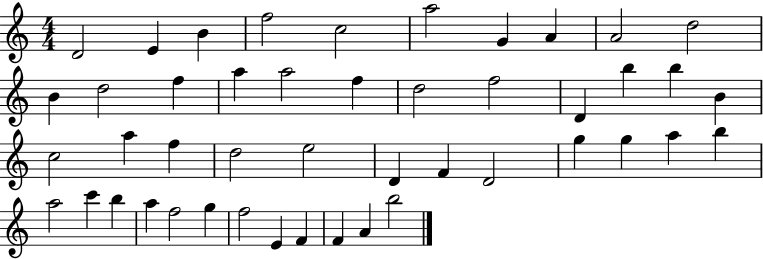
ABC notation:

X:1
T:
M:4/4
L:1/8
K:C
D4 E2 B2 | f4 c4 | a4 G2 A2 | A4 d4 |
B2 d4 f2 | a2 a4 f2 | d4 f4 | D2 b2 b2 B2 |
c4 a2 f2 | d4 e4 | D2 F2 D4 | g2 g2 a2 b2 |
a4 c'2 b2 | a2 f4 g2 | f4 E2 F2 | F2 A2 b4 |]